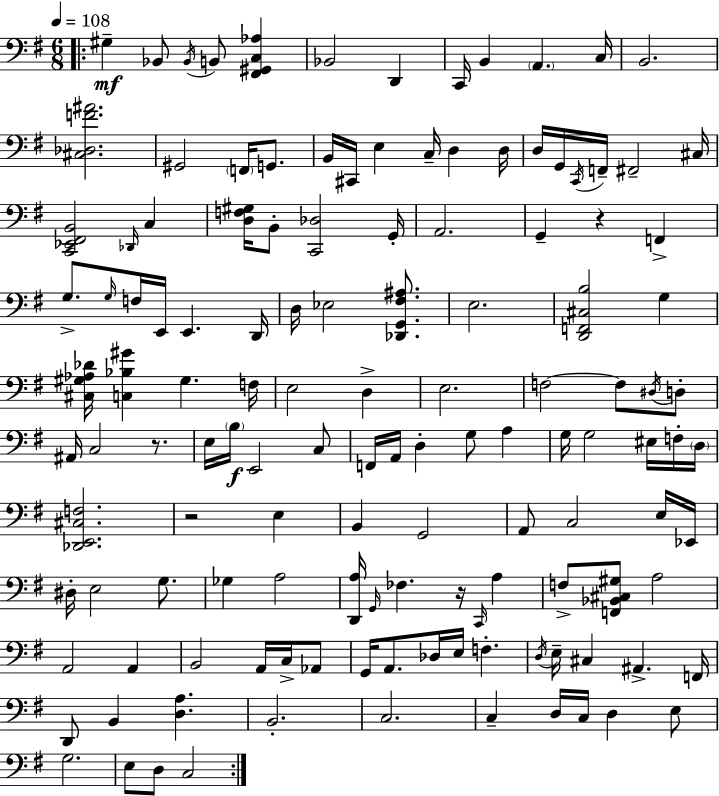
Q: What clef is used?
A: bass